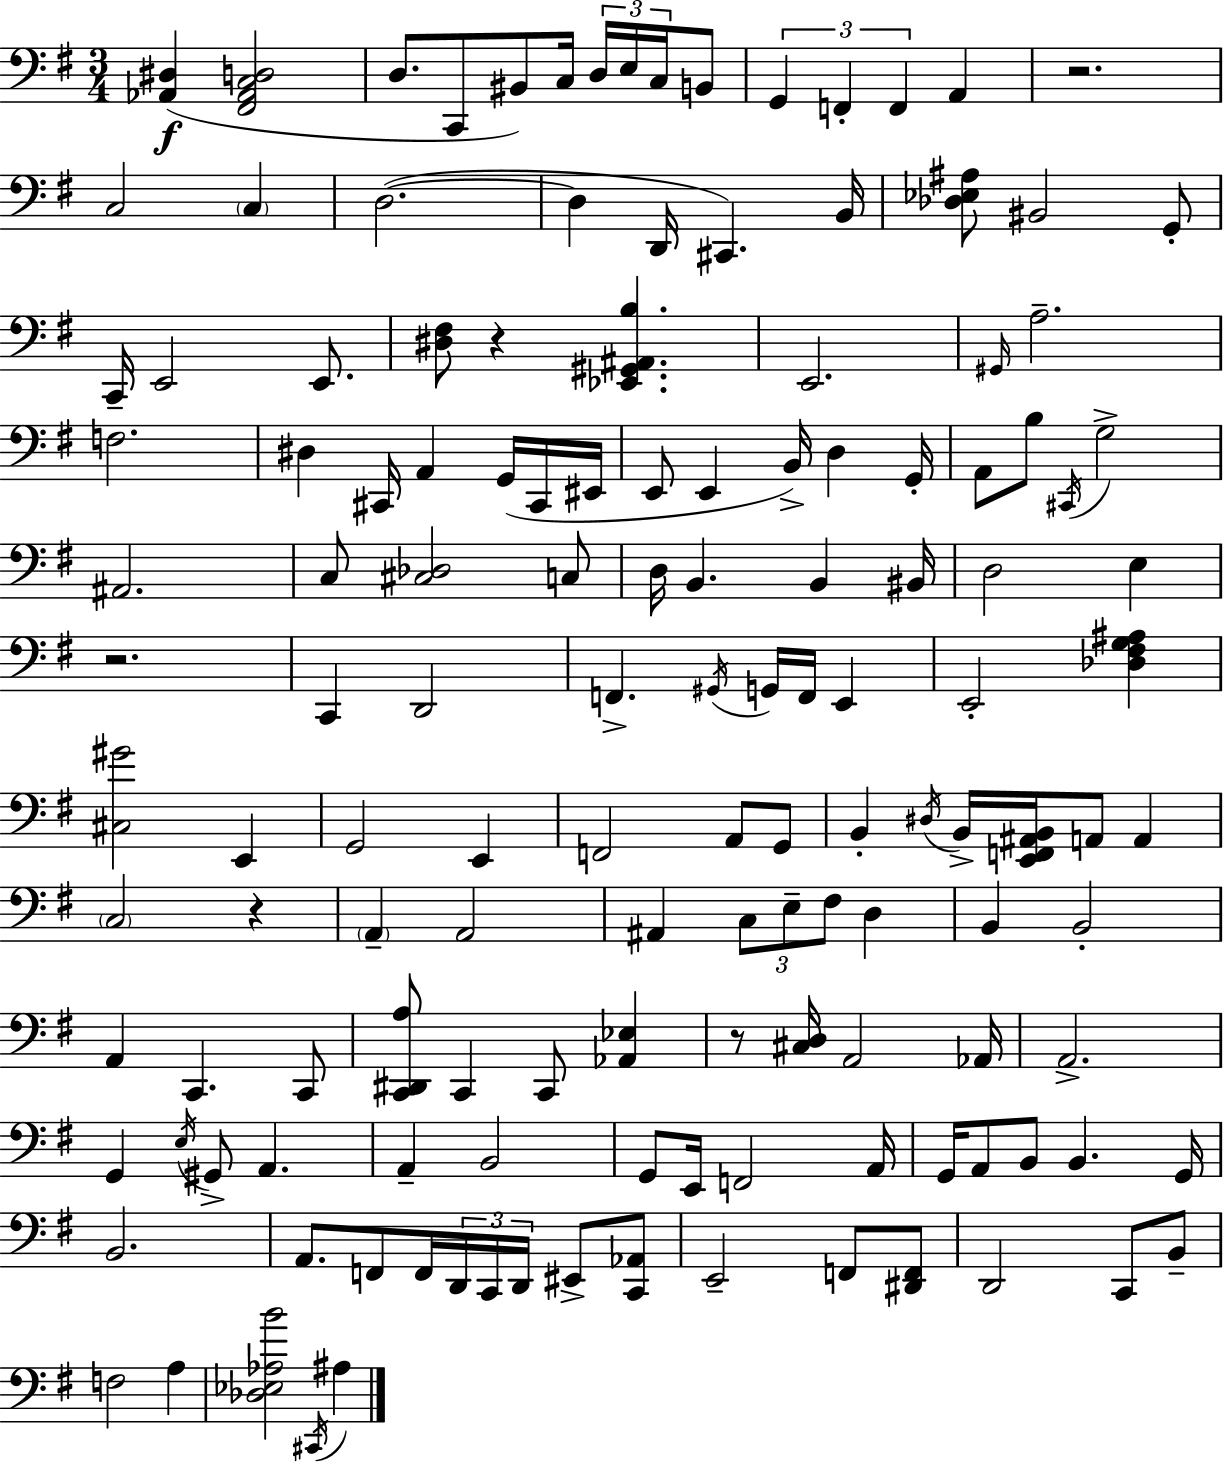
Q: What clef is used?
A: bass